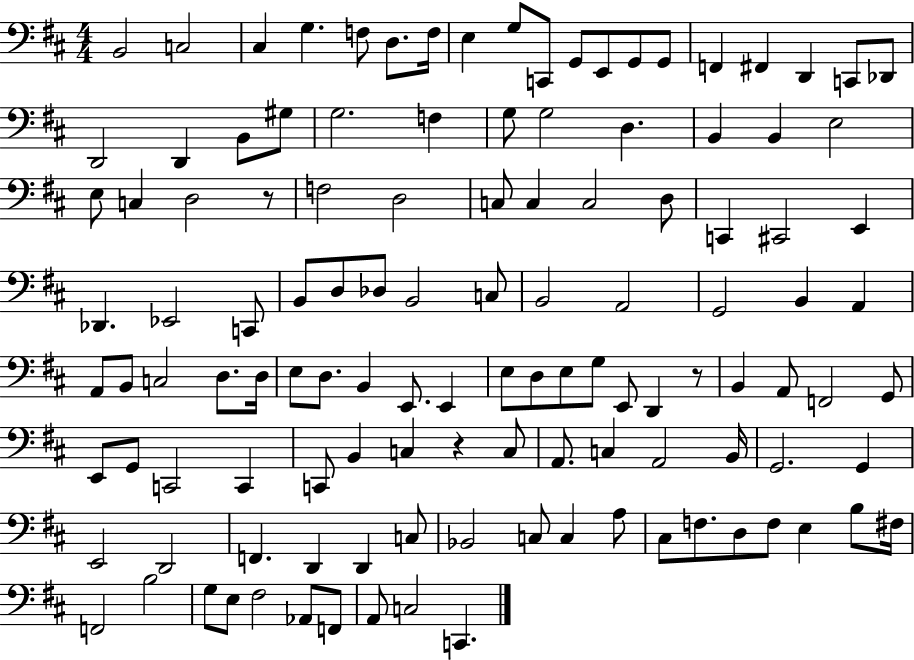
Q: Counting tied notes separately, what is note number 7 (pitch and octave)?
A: F3